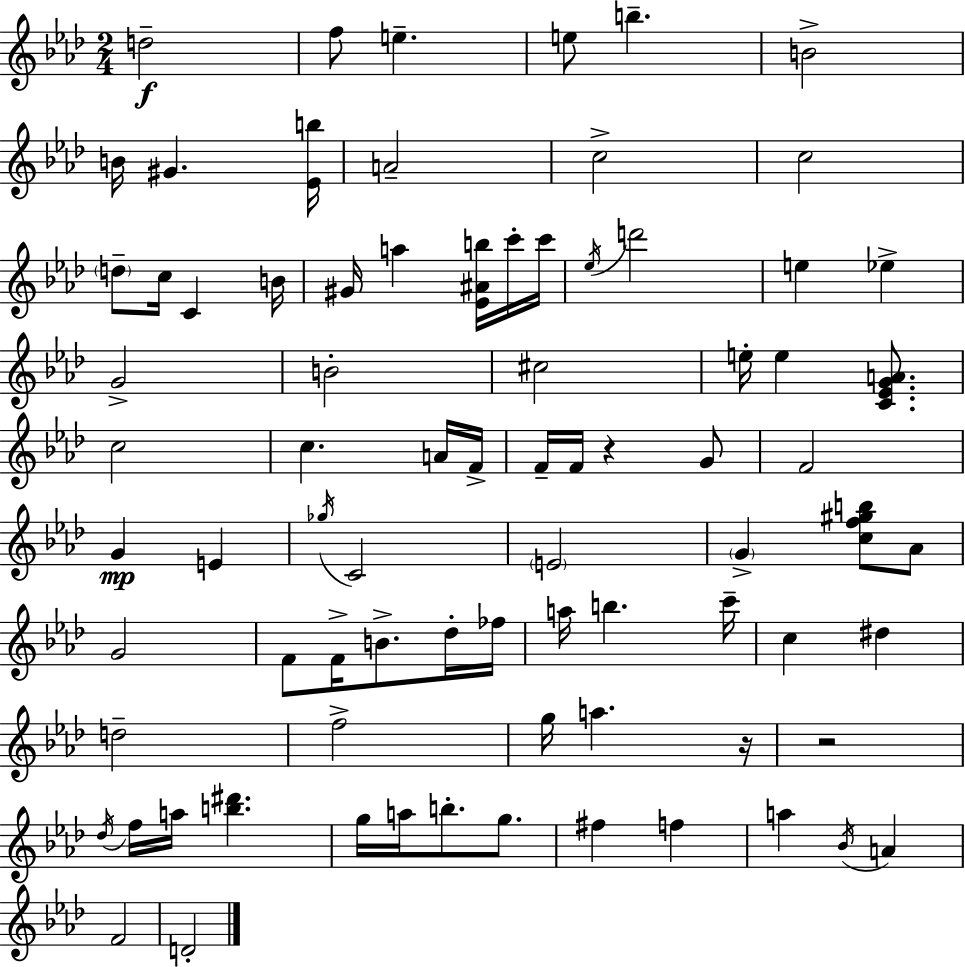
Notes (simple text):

D5/h F5/e E5/q. E5/e B5/q. B4/h B4/s G#4/q. [Eb4,B5]/s A4/h C5/h C5/h D5/e C5/s C4/q B4/s G#4/s A5/q [Eb4,A#4,B5]/s C6/s C6/s {Eb5/s} D6/h E5/q Eb5/q G4/h B4/h C#5/h E5/s E5/q [C4,Eb4,G4,A4]/e. C5/h C5/q. A4/s F4/s F4/s F4/s R/q G4/e F4/h G4/q E4/q {Gb5/s} C4/h E4/h G4/q [C5,F5,G#5,B5]/e Ab4/e G4/h F4/e F4/s B4/e. Db5/s Fb5/s A5/s B5/q. C6/s C5/q D#5/q D5/h F5/h G5/s A5/q. R/s R/h {Db5/s} F5/s A5/s [B5,D#6]/q. G5/s A5/s B5/e. G5/e. F#5/q F5/q A5/q {Bb4/s} A4/q F4/h D4/h